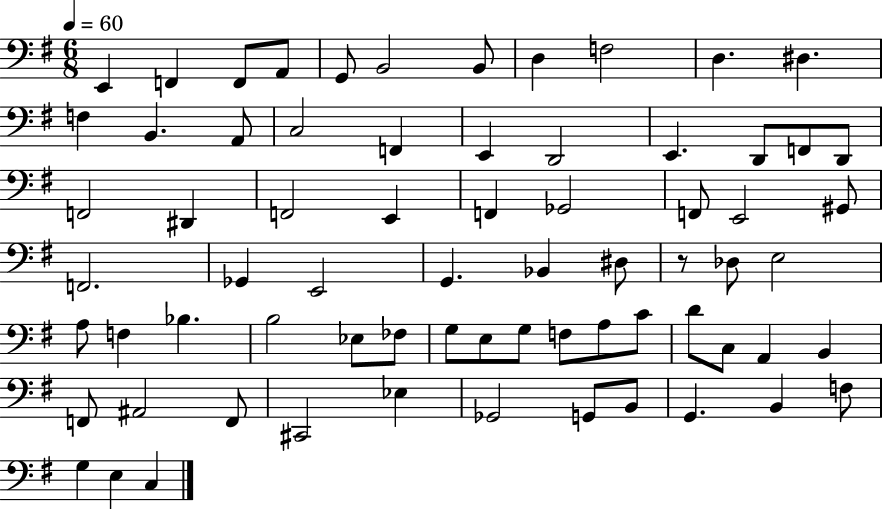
{
  \clef bass
  \numericTimeSignature
  \time 6/8
  \key g \major
  \tempo 4 = 60
  e,4 f,4 f,8 a,8 | g,8 b,2 b,8 | d4 f2 | d4. dis4. | \break f4 b,4. a,8 | c2 f,4 | e,4 d,2 | e,4. d,8 f,8 d,8 | \break f,2 dis,4 | f,2 e,4 | f,4 ges,2 | f,8 e,2 gis,8 | \break f,2. | ges,4 e,2 | g,4. bes,4 dis8 | r8 des8 e2 | \break a8 f4 bes4. | b2 ees8 fes8 | g8 e8 g8 f8 a8 c'8 | d'8 c8 a,4 b,4 | \break f,8 ais,2 f,8 | cis,2 ees4 | ges,2 g,8 b,8 | g,4. b,4 f8 | \break g4 e4 c4 | \bar "|."
}